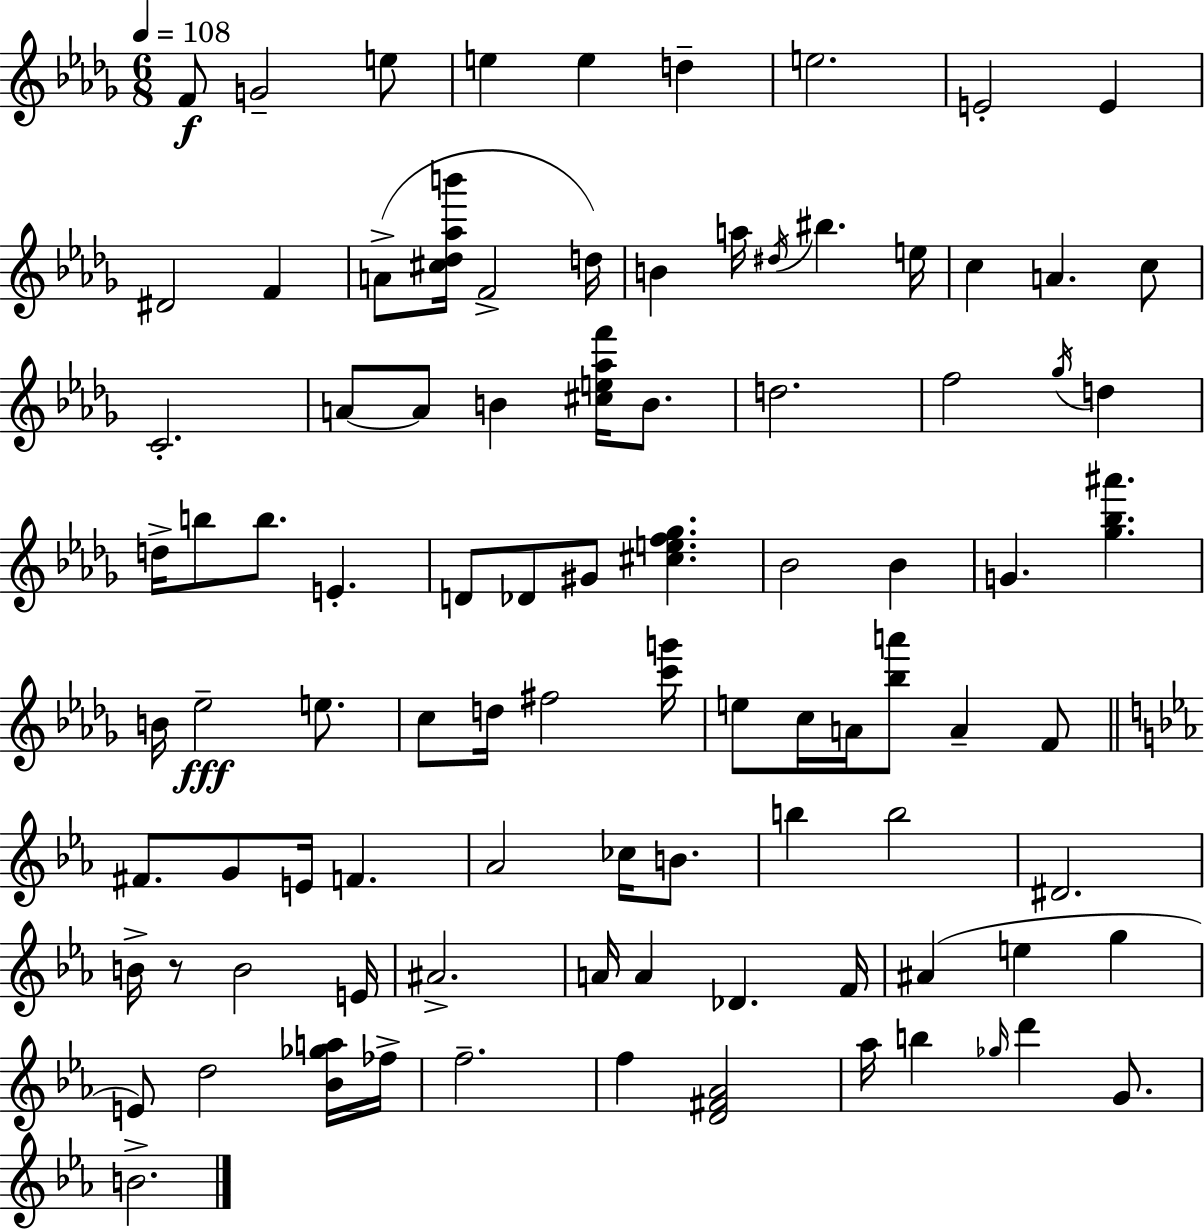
{
  \clef treble
  \numericTimeSignature
  \time 6/8
  \key bes \minor
  \tempo 4 = 108
  f'8\f g'2-- e''8 | e''4 e''4 d''4-- | e''2. | e'2-. e'4 | \break dis'2 f'4 | a'8->( <cis'' des'' aes'' b'''>16 f'2-> d''16) | b'4 a''16 \acciaccatura { dis''16 } bis''4. e''16 | c''4 a'4. c''8 | \break c'2.-. | a'8~ a'8 b'4 <cis'' e'' aes'' f'''>16 b'8. | d''2. | f''2 \acciaccatura { ges''16 } d''4 | \break d''16-> b''8 b''8. e'4.-. | d'8 des'8 gis'8 <cis'' e'' f'' ges''>4. | bes'2 bes'4 | g'4. <ges'' bes'' ais'''>4. | \break b'16 ees''2--\fff e''8. | c''8 d''16 fis''2 <c''' g'''>16 | e''8 c''16 a'16 <bes'' a'''>8 a'4-- f'8 | \bar "||" \break \key ees \major fis'8. g'8 e'16 f'4. | aes'2 ces''16 b'8. | b''4 b''2 | dis'2. | \break b'16-> r8 b'2 e'16 | ais'2.-> | a'16 a'4 des'4. f'16 | ais'4( e''4 g''4 | \break e'8) d''2 <bes' ges'' a''>16 fes''16-> | f''2.-- | f''4 <d' fis' aes'>2 | aes''16 b''4 \grace { ges''16 } d'''4 g'8. | \break b'2.-> | \bar "|."
}